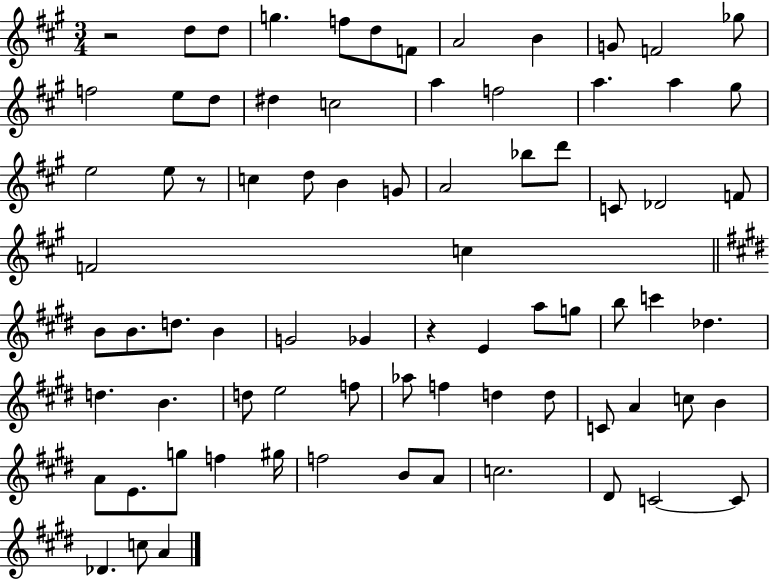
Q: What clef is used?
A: treble